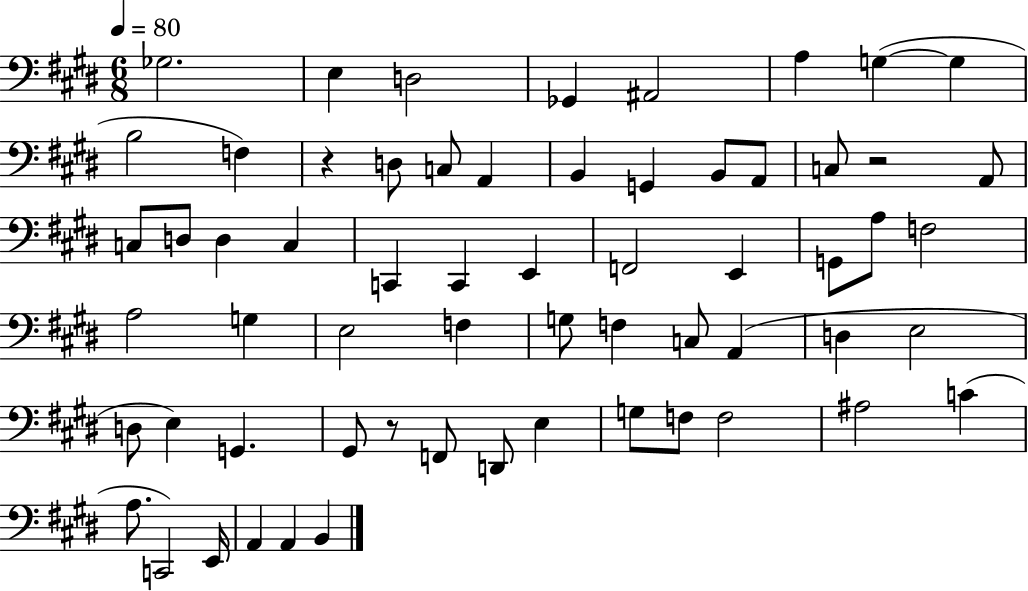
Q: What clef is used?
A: bass